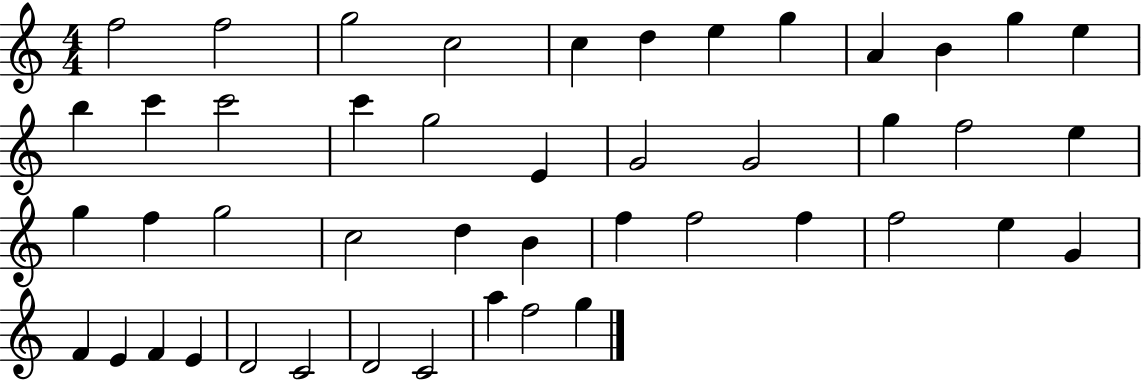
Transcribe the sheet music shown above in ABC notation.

X:1
T:
M:4/4
L:1/8
K:C
f4 f4 | g4 c4 | c2 d2 e2 g2 | A2 B2 g2 e2 |
b2 c'2 c'4 | c'2 g4 E2 | G4 G4 | g2 f4 e2 |
g2 f2 g4 | c4 d2 B2 | f2 f4 f2 | f4 e2 G2 |
F2 E2 F2 E2 | D4 C4 | D4 C4 | a2 f4 g2 |]